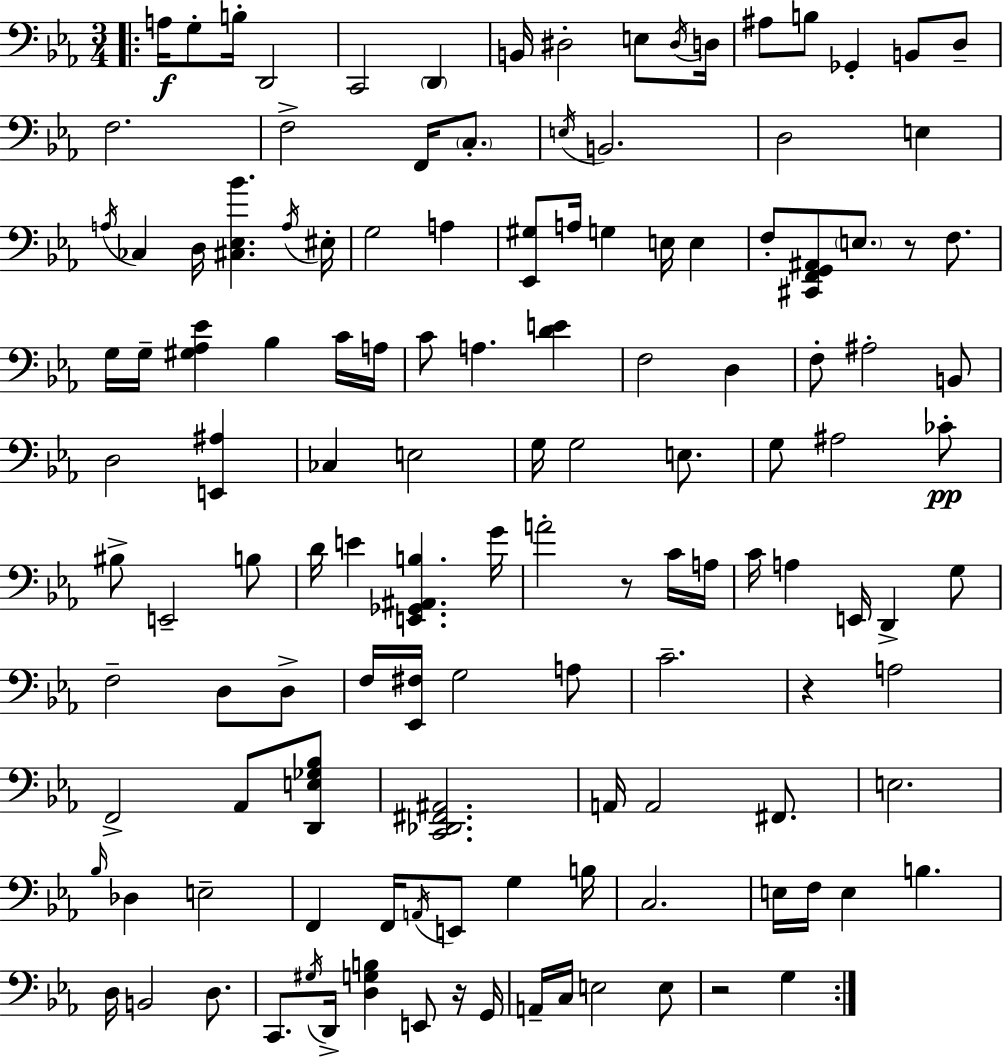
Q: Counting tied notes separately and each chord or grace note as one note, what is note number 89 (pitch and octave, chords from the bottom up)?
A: A3